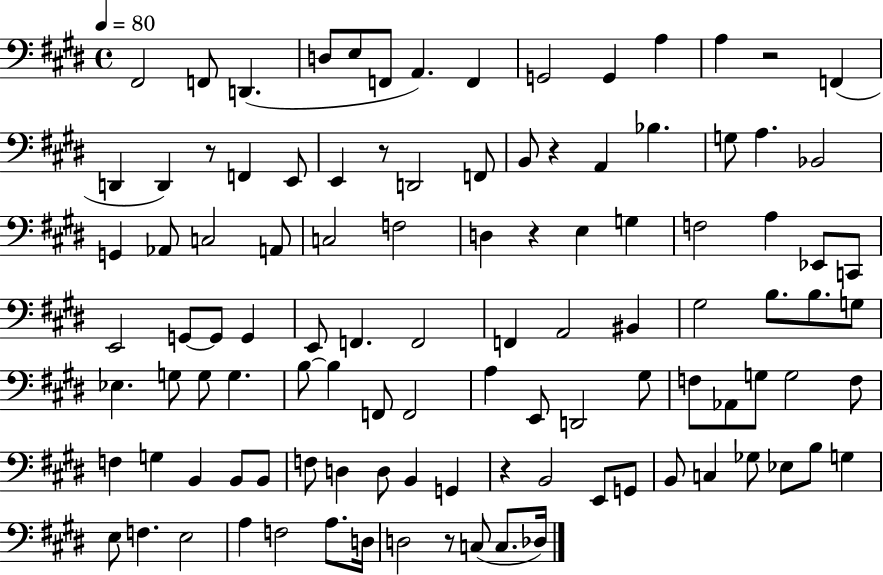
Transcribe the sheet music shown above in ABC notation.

X:1
T:
M:C
L:1/8
Q:1/4=80
K:E clef=bass
F,,4 =F,, (=D,,3 | =D, E, =F,, A,,3) =F,,2 | =G,,4 =G,,2 A,2 | A,2 z4 (=F,,2 |
=D,,2 =D,,2) z =F,,2 E,, | E,,2 z =D,,4 =F,, | B,, z2 A,,2 _B,3 | =G, A,3 _B,,4 |
=G,,2 _A,, =C,4 =A,, | =C,4 =F,4 | =D,2 z2 E,2 =G,2 | =F,4 A,2 _E,, =C,, |
E,,4 =G,,- =G,, =G,,2 | E,, =F,,3 =F,,4 | =F,,2 A,,4 ^B,,2 | G,4 B,3/2 B,3/2 =G, |
_E,3 =G, =G, =G,3 | B,- B,2 =F,, =F,,4 | A,2 E,, =D,,4 G, | =F, _A,, =G, =G,4 =F, |
=F,2 =G,2 B,,2 B,, B,, | =F, =D,2 =D, B,,2 =G,,2 | z2 B,,4 E,, =G,, | B,, =C,2 _G, _E, B, =G,2 |
E, =F,3 E,4 | A,2 =F,4 A,3/2 =D,/2 | =D,4 z (=C, =C,3/2 _D,/2) |]